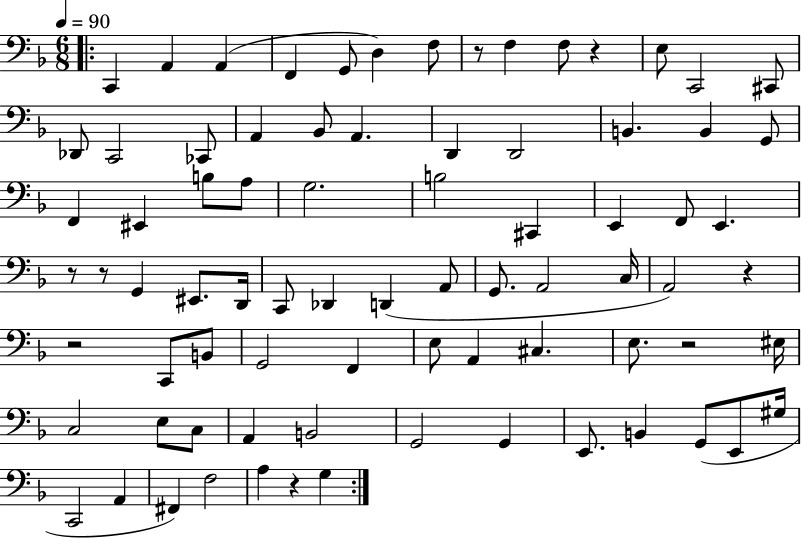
X:1
T:
M:6/8
L:1/8
Q:1/4=90
K:F clef=bass
|: C,,2 A,,2 (A,,2 | F,,2 G,, D,2) F, | z F,2 F, z2 | E, C,,4 ^C,, |
_D,, C,,4 _C,, | A,,2 B,, A,,3 | D,,2 D,,4 | =B,,3 =B,,2 G,, |
F,,2 ^E,,2 =B, A, | G,6 | =B,4 ^C,,2 | E,,2 F,, E,,3 |
z z G,,2 ^E,,3/2 D,,/2 | C,, _D,,2 (=D,,2 A,, | G,,3/2 A,,4 C,/2 | A,,4) z2 |
z4 C,, =B,, | G,,4 F,,2 | E, A,,2 ^C,3 | E,3/2 z4 ^E,/2 |
C,4 E, C, | A,,2 =B,,4 | G,,4 G,,2 | E,,3/2 =B,,2 (G,, E,, ^G,/2 |
C,,4 A,,2 | ^F,,2) =F,4 | A,2 z2 G,2 :|